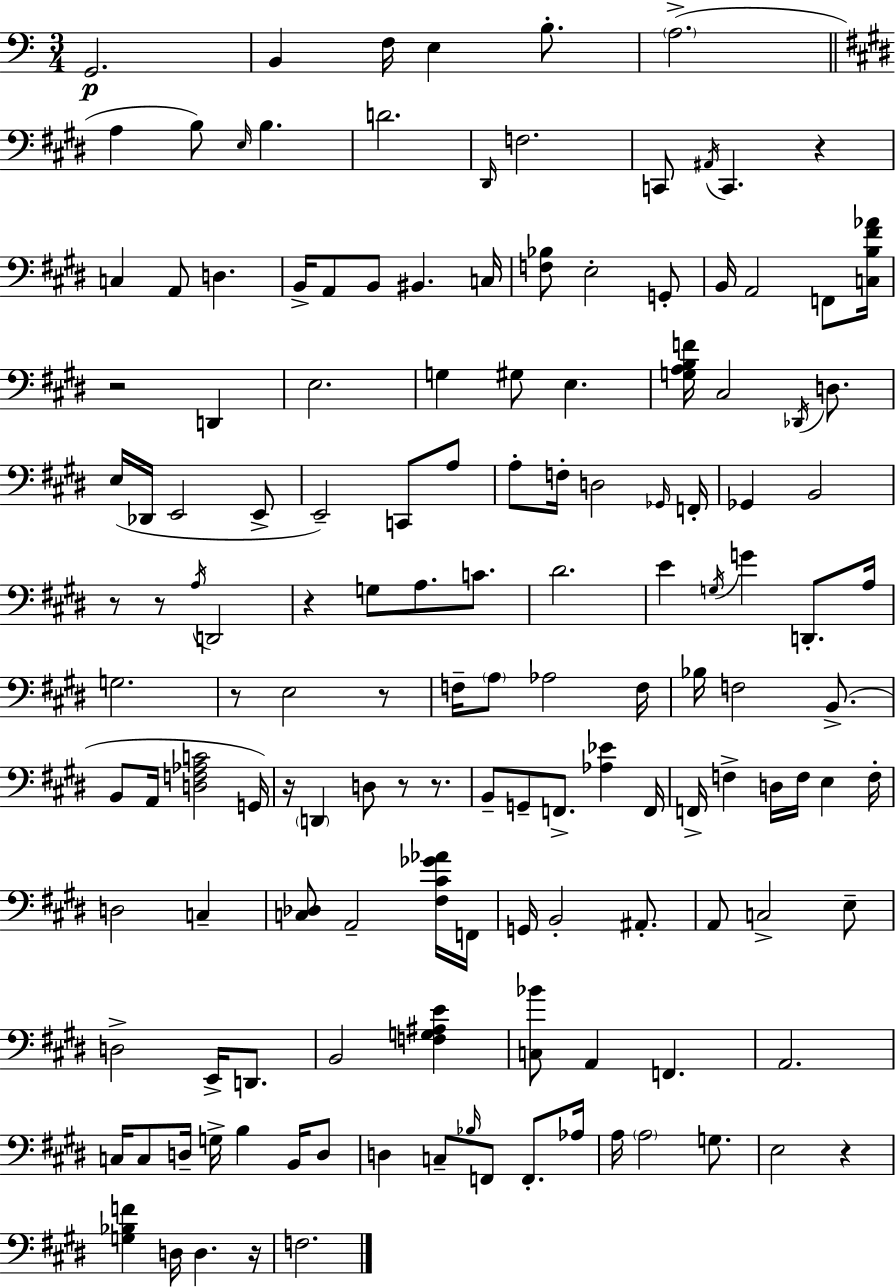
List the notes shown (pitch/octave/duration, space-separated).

G2/h. B2/q F3/s E3/q B3/e. A3/h. A3/q B3/e {E3/s} B3/q. D4/h. {D#2/s} F3/h. C2/e {A#2/s} C2/q. R/q C3/q A2/e D3/q. B2/s A2/e B2/e B#2/q. C3/s [F3,Bb3]/e E3/h G2/e B2/s A2/h F2/e [C3,B3,F#4,Ab4]/s R/h D2/q E3/h. G3/q G#3/e E3/q. [G3,A3,B3,F4]/s C#3/h {Db2/s} D3/e. E3/s Db2/s E2/h E2/e E2/h C2/e A3/e A3/e F3/s D3/h {Gb2/s} F2/s Gb2/q B2/h R/e R/e {A3/s} D2/h R/q G3/e A3/e. C4/e. D#4/h. E4/q {G3/s} G4/q D2/e. A3/s G3/h. R/e E3/h R/e F3/s A3/e Ab3/h F3/s Bb3/s F3/h B2/e. B2/e A2/s [D3,F3,Ab3,C4]/h G2/s R/s D2/q D3/e R/e R/e. B2/e G2/e F2/e. [Ab3,Eb4]/q F2/s F2/s F3/q D3/s F3/s E3/q F3/s D3/h C3/q [C3,Db3]/e A2/h [F#3,C#4,Gb4,Ab4]/s F2/s G2/s B2/h A#2/e. A2/e C3/h E3/e D3/h E2/s D2/e. B2/h [F3,G3,A#3,E4]/q [C3,Bb4]/e A2/q F2/q. A2/h. C3/s C3/e D3/s G3/s B3/q B2/s D3/e D3/q C3/e {Bb3/s} F2/e F2/e. Ab3/s A3/s A3/h G3/e. E3/h R/q [G3,Bb3,F4]/q D3/s D3/q. R/s F3/h.